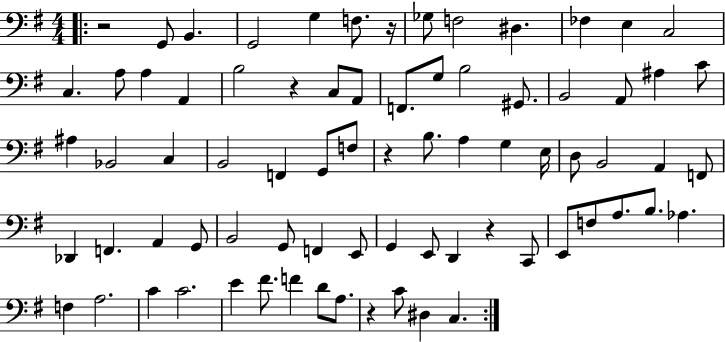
X:1
T:
M:4/4
L:1/8
K:G clef=bass
|: z4 G,, B,,3 | G,,4 G,2 =F,3/2 z/2 | _G, =F,4 ^D,3 | _F,2 E,2 C,4 |
C,3 A, A,2 A,,2 | B,4 z2 C, A,, | =F,,3/2 G, B,4 ^G,,3/2 | B,,4 A,, ^A,2 C |
^A,2 _B,,4 C,2 | B,,4 =F,,2 G,, =F, | z2 B,3/2 A,2 G,2 E,/2 | D, B,,4 A,,2 =F,, |
_D,,2 =F,,3 A,,2 G,, | B,,4 G,, =F,,2 E,, | G,,2 E,, D,,2 z2 C,, | E,, =F, A,3/2 B,3/2 _A,3 |
=F,2 A,6 | C2 C6 | E2 F3/2 =F2 D A,3/2 | z2 C ^D,2 C,3 :|